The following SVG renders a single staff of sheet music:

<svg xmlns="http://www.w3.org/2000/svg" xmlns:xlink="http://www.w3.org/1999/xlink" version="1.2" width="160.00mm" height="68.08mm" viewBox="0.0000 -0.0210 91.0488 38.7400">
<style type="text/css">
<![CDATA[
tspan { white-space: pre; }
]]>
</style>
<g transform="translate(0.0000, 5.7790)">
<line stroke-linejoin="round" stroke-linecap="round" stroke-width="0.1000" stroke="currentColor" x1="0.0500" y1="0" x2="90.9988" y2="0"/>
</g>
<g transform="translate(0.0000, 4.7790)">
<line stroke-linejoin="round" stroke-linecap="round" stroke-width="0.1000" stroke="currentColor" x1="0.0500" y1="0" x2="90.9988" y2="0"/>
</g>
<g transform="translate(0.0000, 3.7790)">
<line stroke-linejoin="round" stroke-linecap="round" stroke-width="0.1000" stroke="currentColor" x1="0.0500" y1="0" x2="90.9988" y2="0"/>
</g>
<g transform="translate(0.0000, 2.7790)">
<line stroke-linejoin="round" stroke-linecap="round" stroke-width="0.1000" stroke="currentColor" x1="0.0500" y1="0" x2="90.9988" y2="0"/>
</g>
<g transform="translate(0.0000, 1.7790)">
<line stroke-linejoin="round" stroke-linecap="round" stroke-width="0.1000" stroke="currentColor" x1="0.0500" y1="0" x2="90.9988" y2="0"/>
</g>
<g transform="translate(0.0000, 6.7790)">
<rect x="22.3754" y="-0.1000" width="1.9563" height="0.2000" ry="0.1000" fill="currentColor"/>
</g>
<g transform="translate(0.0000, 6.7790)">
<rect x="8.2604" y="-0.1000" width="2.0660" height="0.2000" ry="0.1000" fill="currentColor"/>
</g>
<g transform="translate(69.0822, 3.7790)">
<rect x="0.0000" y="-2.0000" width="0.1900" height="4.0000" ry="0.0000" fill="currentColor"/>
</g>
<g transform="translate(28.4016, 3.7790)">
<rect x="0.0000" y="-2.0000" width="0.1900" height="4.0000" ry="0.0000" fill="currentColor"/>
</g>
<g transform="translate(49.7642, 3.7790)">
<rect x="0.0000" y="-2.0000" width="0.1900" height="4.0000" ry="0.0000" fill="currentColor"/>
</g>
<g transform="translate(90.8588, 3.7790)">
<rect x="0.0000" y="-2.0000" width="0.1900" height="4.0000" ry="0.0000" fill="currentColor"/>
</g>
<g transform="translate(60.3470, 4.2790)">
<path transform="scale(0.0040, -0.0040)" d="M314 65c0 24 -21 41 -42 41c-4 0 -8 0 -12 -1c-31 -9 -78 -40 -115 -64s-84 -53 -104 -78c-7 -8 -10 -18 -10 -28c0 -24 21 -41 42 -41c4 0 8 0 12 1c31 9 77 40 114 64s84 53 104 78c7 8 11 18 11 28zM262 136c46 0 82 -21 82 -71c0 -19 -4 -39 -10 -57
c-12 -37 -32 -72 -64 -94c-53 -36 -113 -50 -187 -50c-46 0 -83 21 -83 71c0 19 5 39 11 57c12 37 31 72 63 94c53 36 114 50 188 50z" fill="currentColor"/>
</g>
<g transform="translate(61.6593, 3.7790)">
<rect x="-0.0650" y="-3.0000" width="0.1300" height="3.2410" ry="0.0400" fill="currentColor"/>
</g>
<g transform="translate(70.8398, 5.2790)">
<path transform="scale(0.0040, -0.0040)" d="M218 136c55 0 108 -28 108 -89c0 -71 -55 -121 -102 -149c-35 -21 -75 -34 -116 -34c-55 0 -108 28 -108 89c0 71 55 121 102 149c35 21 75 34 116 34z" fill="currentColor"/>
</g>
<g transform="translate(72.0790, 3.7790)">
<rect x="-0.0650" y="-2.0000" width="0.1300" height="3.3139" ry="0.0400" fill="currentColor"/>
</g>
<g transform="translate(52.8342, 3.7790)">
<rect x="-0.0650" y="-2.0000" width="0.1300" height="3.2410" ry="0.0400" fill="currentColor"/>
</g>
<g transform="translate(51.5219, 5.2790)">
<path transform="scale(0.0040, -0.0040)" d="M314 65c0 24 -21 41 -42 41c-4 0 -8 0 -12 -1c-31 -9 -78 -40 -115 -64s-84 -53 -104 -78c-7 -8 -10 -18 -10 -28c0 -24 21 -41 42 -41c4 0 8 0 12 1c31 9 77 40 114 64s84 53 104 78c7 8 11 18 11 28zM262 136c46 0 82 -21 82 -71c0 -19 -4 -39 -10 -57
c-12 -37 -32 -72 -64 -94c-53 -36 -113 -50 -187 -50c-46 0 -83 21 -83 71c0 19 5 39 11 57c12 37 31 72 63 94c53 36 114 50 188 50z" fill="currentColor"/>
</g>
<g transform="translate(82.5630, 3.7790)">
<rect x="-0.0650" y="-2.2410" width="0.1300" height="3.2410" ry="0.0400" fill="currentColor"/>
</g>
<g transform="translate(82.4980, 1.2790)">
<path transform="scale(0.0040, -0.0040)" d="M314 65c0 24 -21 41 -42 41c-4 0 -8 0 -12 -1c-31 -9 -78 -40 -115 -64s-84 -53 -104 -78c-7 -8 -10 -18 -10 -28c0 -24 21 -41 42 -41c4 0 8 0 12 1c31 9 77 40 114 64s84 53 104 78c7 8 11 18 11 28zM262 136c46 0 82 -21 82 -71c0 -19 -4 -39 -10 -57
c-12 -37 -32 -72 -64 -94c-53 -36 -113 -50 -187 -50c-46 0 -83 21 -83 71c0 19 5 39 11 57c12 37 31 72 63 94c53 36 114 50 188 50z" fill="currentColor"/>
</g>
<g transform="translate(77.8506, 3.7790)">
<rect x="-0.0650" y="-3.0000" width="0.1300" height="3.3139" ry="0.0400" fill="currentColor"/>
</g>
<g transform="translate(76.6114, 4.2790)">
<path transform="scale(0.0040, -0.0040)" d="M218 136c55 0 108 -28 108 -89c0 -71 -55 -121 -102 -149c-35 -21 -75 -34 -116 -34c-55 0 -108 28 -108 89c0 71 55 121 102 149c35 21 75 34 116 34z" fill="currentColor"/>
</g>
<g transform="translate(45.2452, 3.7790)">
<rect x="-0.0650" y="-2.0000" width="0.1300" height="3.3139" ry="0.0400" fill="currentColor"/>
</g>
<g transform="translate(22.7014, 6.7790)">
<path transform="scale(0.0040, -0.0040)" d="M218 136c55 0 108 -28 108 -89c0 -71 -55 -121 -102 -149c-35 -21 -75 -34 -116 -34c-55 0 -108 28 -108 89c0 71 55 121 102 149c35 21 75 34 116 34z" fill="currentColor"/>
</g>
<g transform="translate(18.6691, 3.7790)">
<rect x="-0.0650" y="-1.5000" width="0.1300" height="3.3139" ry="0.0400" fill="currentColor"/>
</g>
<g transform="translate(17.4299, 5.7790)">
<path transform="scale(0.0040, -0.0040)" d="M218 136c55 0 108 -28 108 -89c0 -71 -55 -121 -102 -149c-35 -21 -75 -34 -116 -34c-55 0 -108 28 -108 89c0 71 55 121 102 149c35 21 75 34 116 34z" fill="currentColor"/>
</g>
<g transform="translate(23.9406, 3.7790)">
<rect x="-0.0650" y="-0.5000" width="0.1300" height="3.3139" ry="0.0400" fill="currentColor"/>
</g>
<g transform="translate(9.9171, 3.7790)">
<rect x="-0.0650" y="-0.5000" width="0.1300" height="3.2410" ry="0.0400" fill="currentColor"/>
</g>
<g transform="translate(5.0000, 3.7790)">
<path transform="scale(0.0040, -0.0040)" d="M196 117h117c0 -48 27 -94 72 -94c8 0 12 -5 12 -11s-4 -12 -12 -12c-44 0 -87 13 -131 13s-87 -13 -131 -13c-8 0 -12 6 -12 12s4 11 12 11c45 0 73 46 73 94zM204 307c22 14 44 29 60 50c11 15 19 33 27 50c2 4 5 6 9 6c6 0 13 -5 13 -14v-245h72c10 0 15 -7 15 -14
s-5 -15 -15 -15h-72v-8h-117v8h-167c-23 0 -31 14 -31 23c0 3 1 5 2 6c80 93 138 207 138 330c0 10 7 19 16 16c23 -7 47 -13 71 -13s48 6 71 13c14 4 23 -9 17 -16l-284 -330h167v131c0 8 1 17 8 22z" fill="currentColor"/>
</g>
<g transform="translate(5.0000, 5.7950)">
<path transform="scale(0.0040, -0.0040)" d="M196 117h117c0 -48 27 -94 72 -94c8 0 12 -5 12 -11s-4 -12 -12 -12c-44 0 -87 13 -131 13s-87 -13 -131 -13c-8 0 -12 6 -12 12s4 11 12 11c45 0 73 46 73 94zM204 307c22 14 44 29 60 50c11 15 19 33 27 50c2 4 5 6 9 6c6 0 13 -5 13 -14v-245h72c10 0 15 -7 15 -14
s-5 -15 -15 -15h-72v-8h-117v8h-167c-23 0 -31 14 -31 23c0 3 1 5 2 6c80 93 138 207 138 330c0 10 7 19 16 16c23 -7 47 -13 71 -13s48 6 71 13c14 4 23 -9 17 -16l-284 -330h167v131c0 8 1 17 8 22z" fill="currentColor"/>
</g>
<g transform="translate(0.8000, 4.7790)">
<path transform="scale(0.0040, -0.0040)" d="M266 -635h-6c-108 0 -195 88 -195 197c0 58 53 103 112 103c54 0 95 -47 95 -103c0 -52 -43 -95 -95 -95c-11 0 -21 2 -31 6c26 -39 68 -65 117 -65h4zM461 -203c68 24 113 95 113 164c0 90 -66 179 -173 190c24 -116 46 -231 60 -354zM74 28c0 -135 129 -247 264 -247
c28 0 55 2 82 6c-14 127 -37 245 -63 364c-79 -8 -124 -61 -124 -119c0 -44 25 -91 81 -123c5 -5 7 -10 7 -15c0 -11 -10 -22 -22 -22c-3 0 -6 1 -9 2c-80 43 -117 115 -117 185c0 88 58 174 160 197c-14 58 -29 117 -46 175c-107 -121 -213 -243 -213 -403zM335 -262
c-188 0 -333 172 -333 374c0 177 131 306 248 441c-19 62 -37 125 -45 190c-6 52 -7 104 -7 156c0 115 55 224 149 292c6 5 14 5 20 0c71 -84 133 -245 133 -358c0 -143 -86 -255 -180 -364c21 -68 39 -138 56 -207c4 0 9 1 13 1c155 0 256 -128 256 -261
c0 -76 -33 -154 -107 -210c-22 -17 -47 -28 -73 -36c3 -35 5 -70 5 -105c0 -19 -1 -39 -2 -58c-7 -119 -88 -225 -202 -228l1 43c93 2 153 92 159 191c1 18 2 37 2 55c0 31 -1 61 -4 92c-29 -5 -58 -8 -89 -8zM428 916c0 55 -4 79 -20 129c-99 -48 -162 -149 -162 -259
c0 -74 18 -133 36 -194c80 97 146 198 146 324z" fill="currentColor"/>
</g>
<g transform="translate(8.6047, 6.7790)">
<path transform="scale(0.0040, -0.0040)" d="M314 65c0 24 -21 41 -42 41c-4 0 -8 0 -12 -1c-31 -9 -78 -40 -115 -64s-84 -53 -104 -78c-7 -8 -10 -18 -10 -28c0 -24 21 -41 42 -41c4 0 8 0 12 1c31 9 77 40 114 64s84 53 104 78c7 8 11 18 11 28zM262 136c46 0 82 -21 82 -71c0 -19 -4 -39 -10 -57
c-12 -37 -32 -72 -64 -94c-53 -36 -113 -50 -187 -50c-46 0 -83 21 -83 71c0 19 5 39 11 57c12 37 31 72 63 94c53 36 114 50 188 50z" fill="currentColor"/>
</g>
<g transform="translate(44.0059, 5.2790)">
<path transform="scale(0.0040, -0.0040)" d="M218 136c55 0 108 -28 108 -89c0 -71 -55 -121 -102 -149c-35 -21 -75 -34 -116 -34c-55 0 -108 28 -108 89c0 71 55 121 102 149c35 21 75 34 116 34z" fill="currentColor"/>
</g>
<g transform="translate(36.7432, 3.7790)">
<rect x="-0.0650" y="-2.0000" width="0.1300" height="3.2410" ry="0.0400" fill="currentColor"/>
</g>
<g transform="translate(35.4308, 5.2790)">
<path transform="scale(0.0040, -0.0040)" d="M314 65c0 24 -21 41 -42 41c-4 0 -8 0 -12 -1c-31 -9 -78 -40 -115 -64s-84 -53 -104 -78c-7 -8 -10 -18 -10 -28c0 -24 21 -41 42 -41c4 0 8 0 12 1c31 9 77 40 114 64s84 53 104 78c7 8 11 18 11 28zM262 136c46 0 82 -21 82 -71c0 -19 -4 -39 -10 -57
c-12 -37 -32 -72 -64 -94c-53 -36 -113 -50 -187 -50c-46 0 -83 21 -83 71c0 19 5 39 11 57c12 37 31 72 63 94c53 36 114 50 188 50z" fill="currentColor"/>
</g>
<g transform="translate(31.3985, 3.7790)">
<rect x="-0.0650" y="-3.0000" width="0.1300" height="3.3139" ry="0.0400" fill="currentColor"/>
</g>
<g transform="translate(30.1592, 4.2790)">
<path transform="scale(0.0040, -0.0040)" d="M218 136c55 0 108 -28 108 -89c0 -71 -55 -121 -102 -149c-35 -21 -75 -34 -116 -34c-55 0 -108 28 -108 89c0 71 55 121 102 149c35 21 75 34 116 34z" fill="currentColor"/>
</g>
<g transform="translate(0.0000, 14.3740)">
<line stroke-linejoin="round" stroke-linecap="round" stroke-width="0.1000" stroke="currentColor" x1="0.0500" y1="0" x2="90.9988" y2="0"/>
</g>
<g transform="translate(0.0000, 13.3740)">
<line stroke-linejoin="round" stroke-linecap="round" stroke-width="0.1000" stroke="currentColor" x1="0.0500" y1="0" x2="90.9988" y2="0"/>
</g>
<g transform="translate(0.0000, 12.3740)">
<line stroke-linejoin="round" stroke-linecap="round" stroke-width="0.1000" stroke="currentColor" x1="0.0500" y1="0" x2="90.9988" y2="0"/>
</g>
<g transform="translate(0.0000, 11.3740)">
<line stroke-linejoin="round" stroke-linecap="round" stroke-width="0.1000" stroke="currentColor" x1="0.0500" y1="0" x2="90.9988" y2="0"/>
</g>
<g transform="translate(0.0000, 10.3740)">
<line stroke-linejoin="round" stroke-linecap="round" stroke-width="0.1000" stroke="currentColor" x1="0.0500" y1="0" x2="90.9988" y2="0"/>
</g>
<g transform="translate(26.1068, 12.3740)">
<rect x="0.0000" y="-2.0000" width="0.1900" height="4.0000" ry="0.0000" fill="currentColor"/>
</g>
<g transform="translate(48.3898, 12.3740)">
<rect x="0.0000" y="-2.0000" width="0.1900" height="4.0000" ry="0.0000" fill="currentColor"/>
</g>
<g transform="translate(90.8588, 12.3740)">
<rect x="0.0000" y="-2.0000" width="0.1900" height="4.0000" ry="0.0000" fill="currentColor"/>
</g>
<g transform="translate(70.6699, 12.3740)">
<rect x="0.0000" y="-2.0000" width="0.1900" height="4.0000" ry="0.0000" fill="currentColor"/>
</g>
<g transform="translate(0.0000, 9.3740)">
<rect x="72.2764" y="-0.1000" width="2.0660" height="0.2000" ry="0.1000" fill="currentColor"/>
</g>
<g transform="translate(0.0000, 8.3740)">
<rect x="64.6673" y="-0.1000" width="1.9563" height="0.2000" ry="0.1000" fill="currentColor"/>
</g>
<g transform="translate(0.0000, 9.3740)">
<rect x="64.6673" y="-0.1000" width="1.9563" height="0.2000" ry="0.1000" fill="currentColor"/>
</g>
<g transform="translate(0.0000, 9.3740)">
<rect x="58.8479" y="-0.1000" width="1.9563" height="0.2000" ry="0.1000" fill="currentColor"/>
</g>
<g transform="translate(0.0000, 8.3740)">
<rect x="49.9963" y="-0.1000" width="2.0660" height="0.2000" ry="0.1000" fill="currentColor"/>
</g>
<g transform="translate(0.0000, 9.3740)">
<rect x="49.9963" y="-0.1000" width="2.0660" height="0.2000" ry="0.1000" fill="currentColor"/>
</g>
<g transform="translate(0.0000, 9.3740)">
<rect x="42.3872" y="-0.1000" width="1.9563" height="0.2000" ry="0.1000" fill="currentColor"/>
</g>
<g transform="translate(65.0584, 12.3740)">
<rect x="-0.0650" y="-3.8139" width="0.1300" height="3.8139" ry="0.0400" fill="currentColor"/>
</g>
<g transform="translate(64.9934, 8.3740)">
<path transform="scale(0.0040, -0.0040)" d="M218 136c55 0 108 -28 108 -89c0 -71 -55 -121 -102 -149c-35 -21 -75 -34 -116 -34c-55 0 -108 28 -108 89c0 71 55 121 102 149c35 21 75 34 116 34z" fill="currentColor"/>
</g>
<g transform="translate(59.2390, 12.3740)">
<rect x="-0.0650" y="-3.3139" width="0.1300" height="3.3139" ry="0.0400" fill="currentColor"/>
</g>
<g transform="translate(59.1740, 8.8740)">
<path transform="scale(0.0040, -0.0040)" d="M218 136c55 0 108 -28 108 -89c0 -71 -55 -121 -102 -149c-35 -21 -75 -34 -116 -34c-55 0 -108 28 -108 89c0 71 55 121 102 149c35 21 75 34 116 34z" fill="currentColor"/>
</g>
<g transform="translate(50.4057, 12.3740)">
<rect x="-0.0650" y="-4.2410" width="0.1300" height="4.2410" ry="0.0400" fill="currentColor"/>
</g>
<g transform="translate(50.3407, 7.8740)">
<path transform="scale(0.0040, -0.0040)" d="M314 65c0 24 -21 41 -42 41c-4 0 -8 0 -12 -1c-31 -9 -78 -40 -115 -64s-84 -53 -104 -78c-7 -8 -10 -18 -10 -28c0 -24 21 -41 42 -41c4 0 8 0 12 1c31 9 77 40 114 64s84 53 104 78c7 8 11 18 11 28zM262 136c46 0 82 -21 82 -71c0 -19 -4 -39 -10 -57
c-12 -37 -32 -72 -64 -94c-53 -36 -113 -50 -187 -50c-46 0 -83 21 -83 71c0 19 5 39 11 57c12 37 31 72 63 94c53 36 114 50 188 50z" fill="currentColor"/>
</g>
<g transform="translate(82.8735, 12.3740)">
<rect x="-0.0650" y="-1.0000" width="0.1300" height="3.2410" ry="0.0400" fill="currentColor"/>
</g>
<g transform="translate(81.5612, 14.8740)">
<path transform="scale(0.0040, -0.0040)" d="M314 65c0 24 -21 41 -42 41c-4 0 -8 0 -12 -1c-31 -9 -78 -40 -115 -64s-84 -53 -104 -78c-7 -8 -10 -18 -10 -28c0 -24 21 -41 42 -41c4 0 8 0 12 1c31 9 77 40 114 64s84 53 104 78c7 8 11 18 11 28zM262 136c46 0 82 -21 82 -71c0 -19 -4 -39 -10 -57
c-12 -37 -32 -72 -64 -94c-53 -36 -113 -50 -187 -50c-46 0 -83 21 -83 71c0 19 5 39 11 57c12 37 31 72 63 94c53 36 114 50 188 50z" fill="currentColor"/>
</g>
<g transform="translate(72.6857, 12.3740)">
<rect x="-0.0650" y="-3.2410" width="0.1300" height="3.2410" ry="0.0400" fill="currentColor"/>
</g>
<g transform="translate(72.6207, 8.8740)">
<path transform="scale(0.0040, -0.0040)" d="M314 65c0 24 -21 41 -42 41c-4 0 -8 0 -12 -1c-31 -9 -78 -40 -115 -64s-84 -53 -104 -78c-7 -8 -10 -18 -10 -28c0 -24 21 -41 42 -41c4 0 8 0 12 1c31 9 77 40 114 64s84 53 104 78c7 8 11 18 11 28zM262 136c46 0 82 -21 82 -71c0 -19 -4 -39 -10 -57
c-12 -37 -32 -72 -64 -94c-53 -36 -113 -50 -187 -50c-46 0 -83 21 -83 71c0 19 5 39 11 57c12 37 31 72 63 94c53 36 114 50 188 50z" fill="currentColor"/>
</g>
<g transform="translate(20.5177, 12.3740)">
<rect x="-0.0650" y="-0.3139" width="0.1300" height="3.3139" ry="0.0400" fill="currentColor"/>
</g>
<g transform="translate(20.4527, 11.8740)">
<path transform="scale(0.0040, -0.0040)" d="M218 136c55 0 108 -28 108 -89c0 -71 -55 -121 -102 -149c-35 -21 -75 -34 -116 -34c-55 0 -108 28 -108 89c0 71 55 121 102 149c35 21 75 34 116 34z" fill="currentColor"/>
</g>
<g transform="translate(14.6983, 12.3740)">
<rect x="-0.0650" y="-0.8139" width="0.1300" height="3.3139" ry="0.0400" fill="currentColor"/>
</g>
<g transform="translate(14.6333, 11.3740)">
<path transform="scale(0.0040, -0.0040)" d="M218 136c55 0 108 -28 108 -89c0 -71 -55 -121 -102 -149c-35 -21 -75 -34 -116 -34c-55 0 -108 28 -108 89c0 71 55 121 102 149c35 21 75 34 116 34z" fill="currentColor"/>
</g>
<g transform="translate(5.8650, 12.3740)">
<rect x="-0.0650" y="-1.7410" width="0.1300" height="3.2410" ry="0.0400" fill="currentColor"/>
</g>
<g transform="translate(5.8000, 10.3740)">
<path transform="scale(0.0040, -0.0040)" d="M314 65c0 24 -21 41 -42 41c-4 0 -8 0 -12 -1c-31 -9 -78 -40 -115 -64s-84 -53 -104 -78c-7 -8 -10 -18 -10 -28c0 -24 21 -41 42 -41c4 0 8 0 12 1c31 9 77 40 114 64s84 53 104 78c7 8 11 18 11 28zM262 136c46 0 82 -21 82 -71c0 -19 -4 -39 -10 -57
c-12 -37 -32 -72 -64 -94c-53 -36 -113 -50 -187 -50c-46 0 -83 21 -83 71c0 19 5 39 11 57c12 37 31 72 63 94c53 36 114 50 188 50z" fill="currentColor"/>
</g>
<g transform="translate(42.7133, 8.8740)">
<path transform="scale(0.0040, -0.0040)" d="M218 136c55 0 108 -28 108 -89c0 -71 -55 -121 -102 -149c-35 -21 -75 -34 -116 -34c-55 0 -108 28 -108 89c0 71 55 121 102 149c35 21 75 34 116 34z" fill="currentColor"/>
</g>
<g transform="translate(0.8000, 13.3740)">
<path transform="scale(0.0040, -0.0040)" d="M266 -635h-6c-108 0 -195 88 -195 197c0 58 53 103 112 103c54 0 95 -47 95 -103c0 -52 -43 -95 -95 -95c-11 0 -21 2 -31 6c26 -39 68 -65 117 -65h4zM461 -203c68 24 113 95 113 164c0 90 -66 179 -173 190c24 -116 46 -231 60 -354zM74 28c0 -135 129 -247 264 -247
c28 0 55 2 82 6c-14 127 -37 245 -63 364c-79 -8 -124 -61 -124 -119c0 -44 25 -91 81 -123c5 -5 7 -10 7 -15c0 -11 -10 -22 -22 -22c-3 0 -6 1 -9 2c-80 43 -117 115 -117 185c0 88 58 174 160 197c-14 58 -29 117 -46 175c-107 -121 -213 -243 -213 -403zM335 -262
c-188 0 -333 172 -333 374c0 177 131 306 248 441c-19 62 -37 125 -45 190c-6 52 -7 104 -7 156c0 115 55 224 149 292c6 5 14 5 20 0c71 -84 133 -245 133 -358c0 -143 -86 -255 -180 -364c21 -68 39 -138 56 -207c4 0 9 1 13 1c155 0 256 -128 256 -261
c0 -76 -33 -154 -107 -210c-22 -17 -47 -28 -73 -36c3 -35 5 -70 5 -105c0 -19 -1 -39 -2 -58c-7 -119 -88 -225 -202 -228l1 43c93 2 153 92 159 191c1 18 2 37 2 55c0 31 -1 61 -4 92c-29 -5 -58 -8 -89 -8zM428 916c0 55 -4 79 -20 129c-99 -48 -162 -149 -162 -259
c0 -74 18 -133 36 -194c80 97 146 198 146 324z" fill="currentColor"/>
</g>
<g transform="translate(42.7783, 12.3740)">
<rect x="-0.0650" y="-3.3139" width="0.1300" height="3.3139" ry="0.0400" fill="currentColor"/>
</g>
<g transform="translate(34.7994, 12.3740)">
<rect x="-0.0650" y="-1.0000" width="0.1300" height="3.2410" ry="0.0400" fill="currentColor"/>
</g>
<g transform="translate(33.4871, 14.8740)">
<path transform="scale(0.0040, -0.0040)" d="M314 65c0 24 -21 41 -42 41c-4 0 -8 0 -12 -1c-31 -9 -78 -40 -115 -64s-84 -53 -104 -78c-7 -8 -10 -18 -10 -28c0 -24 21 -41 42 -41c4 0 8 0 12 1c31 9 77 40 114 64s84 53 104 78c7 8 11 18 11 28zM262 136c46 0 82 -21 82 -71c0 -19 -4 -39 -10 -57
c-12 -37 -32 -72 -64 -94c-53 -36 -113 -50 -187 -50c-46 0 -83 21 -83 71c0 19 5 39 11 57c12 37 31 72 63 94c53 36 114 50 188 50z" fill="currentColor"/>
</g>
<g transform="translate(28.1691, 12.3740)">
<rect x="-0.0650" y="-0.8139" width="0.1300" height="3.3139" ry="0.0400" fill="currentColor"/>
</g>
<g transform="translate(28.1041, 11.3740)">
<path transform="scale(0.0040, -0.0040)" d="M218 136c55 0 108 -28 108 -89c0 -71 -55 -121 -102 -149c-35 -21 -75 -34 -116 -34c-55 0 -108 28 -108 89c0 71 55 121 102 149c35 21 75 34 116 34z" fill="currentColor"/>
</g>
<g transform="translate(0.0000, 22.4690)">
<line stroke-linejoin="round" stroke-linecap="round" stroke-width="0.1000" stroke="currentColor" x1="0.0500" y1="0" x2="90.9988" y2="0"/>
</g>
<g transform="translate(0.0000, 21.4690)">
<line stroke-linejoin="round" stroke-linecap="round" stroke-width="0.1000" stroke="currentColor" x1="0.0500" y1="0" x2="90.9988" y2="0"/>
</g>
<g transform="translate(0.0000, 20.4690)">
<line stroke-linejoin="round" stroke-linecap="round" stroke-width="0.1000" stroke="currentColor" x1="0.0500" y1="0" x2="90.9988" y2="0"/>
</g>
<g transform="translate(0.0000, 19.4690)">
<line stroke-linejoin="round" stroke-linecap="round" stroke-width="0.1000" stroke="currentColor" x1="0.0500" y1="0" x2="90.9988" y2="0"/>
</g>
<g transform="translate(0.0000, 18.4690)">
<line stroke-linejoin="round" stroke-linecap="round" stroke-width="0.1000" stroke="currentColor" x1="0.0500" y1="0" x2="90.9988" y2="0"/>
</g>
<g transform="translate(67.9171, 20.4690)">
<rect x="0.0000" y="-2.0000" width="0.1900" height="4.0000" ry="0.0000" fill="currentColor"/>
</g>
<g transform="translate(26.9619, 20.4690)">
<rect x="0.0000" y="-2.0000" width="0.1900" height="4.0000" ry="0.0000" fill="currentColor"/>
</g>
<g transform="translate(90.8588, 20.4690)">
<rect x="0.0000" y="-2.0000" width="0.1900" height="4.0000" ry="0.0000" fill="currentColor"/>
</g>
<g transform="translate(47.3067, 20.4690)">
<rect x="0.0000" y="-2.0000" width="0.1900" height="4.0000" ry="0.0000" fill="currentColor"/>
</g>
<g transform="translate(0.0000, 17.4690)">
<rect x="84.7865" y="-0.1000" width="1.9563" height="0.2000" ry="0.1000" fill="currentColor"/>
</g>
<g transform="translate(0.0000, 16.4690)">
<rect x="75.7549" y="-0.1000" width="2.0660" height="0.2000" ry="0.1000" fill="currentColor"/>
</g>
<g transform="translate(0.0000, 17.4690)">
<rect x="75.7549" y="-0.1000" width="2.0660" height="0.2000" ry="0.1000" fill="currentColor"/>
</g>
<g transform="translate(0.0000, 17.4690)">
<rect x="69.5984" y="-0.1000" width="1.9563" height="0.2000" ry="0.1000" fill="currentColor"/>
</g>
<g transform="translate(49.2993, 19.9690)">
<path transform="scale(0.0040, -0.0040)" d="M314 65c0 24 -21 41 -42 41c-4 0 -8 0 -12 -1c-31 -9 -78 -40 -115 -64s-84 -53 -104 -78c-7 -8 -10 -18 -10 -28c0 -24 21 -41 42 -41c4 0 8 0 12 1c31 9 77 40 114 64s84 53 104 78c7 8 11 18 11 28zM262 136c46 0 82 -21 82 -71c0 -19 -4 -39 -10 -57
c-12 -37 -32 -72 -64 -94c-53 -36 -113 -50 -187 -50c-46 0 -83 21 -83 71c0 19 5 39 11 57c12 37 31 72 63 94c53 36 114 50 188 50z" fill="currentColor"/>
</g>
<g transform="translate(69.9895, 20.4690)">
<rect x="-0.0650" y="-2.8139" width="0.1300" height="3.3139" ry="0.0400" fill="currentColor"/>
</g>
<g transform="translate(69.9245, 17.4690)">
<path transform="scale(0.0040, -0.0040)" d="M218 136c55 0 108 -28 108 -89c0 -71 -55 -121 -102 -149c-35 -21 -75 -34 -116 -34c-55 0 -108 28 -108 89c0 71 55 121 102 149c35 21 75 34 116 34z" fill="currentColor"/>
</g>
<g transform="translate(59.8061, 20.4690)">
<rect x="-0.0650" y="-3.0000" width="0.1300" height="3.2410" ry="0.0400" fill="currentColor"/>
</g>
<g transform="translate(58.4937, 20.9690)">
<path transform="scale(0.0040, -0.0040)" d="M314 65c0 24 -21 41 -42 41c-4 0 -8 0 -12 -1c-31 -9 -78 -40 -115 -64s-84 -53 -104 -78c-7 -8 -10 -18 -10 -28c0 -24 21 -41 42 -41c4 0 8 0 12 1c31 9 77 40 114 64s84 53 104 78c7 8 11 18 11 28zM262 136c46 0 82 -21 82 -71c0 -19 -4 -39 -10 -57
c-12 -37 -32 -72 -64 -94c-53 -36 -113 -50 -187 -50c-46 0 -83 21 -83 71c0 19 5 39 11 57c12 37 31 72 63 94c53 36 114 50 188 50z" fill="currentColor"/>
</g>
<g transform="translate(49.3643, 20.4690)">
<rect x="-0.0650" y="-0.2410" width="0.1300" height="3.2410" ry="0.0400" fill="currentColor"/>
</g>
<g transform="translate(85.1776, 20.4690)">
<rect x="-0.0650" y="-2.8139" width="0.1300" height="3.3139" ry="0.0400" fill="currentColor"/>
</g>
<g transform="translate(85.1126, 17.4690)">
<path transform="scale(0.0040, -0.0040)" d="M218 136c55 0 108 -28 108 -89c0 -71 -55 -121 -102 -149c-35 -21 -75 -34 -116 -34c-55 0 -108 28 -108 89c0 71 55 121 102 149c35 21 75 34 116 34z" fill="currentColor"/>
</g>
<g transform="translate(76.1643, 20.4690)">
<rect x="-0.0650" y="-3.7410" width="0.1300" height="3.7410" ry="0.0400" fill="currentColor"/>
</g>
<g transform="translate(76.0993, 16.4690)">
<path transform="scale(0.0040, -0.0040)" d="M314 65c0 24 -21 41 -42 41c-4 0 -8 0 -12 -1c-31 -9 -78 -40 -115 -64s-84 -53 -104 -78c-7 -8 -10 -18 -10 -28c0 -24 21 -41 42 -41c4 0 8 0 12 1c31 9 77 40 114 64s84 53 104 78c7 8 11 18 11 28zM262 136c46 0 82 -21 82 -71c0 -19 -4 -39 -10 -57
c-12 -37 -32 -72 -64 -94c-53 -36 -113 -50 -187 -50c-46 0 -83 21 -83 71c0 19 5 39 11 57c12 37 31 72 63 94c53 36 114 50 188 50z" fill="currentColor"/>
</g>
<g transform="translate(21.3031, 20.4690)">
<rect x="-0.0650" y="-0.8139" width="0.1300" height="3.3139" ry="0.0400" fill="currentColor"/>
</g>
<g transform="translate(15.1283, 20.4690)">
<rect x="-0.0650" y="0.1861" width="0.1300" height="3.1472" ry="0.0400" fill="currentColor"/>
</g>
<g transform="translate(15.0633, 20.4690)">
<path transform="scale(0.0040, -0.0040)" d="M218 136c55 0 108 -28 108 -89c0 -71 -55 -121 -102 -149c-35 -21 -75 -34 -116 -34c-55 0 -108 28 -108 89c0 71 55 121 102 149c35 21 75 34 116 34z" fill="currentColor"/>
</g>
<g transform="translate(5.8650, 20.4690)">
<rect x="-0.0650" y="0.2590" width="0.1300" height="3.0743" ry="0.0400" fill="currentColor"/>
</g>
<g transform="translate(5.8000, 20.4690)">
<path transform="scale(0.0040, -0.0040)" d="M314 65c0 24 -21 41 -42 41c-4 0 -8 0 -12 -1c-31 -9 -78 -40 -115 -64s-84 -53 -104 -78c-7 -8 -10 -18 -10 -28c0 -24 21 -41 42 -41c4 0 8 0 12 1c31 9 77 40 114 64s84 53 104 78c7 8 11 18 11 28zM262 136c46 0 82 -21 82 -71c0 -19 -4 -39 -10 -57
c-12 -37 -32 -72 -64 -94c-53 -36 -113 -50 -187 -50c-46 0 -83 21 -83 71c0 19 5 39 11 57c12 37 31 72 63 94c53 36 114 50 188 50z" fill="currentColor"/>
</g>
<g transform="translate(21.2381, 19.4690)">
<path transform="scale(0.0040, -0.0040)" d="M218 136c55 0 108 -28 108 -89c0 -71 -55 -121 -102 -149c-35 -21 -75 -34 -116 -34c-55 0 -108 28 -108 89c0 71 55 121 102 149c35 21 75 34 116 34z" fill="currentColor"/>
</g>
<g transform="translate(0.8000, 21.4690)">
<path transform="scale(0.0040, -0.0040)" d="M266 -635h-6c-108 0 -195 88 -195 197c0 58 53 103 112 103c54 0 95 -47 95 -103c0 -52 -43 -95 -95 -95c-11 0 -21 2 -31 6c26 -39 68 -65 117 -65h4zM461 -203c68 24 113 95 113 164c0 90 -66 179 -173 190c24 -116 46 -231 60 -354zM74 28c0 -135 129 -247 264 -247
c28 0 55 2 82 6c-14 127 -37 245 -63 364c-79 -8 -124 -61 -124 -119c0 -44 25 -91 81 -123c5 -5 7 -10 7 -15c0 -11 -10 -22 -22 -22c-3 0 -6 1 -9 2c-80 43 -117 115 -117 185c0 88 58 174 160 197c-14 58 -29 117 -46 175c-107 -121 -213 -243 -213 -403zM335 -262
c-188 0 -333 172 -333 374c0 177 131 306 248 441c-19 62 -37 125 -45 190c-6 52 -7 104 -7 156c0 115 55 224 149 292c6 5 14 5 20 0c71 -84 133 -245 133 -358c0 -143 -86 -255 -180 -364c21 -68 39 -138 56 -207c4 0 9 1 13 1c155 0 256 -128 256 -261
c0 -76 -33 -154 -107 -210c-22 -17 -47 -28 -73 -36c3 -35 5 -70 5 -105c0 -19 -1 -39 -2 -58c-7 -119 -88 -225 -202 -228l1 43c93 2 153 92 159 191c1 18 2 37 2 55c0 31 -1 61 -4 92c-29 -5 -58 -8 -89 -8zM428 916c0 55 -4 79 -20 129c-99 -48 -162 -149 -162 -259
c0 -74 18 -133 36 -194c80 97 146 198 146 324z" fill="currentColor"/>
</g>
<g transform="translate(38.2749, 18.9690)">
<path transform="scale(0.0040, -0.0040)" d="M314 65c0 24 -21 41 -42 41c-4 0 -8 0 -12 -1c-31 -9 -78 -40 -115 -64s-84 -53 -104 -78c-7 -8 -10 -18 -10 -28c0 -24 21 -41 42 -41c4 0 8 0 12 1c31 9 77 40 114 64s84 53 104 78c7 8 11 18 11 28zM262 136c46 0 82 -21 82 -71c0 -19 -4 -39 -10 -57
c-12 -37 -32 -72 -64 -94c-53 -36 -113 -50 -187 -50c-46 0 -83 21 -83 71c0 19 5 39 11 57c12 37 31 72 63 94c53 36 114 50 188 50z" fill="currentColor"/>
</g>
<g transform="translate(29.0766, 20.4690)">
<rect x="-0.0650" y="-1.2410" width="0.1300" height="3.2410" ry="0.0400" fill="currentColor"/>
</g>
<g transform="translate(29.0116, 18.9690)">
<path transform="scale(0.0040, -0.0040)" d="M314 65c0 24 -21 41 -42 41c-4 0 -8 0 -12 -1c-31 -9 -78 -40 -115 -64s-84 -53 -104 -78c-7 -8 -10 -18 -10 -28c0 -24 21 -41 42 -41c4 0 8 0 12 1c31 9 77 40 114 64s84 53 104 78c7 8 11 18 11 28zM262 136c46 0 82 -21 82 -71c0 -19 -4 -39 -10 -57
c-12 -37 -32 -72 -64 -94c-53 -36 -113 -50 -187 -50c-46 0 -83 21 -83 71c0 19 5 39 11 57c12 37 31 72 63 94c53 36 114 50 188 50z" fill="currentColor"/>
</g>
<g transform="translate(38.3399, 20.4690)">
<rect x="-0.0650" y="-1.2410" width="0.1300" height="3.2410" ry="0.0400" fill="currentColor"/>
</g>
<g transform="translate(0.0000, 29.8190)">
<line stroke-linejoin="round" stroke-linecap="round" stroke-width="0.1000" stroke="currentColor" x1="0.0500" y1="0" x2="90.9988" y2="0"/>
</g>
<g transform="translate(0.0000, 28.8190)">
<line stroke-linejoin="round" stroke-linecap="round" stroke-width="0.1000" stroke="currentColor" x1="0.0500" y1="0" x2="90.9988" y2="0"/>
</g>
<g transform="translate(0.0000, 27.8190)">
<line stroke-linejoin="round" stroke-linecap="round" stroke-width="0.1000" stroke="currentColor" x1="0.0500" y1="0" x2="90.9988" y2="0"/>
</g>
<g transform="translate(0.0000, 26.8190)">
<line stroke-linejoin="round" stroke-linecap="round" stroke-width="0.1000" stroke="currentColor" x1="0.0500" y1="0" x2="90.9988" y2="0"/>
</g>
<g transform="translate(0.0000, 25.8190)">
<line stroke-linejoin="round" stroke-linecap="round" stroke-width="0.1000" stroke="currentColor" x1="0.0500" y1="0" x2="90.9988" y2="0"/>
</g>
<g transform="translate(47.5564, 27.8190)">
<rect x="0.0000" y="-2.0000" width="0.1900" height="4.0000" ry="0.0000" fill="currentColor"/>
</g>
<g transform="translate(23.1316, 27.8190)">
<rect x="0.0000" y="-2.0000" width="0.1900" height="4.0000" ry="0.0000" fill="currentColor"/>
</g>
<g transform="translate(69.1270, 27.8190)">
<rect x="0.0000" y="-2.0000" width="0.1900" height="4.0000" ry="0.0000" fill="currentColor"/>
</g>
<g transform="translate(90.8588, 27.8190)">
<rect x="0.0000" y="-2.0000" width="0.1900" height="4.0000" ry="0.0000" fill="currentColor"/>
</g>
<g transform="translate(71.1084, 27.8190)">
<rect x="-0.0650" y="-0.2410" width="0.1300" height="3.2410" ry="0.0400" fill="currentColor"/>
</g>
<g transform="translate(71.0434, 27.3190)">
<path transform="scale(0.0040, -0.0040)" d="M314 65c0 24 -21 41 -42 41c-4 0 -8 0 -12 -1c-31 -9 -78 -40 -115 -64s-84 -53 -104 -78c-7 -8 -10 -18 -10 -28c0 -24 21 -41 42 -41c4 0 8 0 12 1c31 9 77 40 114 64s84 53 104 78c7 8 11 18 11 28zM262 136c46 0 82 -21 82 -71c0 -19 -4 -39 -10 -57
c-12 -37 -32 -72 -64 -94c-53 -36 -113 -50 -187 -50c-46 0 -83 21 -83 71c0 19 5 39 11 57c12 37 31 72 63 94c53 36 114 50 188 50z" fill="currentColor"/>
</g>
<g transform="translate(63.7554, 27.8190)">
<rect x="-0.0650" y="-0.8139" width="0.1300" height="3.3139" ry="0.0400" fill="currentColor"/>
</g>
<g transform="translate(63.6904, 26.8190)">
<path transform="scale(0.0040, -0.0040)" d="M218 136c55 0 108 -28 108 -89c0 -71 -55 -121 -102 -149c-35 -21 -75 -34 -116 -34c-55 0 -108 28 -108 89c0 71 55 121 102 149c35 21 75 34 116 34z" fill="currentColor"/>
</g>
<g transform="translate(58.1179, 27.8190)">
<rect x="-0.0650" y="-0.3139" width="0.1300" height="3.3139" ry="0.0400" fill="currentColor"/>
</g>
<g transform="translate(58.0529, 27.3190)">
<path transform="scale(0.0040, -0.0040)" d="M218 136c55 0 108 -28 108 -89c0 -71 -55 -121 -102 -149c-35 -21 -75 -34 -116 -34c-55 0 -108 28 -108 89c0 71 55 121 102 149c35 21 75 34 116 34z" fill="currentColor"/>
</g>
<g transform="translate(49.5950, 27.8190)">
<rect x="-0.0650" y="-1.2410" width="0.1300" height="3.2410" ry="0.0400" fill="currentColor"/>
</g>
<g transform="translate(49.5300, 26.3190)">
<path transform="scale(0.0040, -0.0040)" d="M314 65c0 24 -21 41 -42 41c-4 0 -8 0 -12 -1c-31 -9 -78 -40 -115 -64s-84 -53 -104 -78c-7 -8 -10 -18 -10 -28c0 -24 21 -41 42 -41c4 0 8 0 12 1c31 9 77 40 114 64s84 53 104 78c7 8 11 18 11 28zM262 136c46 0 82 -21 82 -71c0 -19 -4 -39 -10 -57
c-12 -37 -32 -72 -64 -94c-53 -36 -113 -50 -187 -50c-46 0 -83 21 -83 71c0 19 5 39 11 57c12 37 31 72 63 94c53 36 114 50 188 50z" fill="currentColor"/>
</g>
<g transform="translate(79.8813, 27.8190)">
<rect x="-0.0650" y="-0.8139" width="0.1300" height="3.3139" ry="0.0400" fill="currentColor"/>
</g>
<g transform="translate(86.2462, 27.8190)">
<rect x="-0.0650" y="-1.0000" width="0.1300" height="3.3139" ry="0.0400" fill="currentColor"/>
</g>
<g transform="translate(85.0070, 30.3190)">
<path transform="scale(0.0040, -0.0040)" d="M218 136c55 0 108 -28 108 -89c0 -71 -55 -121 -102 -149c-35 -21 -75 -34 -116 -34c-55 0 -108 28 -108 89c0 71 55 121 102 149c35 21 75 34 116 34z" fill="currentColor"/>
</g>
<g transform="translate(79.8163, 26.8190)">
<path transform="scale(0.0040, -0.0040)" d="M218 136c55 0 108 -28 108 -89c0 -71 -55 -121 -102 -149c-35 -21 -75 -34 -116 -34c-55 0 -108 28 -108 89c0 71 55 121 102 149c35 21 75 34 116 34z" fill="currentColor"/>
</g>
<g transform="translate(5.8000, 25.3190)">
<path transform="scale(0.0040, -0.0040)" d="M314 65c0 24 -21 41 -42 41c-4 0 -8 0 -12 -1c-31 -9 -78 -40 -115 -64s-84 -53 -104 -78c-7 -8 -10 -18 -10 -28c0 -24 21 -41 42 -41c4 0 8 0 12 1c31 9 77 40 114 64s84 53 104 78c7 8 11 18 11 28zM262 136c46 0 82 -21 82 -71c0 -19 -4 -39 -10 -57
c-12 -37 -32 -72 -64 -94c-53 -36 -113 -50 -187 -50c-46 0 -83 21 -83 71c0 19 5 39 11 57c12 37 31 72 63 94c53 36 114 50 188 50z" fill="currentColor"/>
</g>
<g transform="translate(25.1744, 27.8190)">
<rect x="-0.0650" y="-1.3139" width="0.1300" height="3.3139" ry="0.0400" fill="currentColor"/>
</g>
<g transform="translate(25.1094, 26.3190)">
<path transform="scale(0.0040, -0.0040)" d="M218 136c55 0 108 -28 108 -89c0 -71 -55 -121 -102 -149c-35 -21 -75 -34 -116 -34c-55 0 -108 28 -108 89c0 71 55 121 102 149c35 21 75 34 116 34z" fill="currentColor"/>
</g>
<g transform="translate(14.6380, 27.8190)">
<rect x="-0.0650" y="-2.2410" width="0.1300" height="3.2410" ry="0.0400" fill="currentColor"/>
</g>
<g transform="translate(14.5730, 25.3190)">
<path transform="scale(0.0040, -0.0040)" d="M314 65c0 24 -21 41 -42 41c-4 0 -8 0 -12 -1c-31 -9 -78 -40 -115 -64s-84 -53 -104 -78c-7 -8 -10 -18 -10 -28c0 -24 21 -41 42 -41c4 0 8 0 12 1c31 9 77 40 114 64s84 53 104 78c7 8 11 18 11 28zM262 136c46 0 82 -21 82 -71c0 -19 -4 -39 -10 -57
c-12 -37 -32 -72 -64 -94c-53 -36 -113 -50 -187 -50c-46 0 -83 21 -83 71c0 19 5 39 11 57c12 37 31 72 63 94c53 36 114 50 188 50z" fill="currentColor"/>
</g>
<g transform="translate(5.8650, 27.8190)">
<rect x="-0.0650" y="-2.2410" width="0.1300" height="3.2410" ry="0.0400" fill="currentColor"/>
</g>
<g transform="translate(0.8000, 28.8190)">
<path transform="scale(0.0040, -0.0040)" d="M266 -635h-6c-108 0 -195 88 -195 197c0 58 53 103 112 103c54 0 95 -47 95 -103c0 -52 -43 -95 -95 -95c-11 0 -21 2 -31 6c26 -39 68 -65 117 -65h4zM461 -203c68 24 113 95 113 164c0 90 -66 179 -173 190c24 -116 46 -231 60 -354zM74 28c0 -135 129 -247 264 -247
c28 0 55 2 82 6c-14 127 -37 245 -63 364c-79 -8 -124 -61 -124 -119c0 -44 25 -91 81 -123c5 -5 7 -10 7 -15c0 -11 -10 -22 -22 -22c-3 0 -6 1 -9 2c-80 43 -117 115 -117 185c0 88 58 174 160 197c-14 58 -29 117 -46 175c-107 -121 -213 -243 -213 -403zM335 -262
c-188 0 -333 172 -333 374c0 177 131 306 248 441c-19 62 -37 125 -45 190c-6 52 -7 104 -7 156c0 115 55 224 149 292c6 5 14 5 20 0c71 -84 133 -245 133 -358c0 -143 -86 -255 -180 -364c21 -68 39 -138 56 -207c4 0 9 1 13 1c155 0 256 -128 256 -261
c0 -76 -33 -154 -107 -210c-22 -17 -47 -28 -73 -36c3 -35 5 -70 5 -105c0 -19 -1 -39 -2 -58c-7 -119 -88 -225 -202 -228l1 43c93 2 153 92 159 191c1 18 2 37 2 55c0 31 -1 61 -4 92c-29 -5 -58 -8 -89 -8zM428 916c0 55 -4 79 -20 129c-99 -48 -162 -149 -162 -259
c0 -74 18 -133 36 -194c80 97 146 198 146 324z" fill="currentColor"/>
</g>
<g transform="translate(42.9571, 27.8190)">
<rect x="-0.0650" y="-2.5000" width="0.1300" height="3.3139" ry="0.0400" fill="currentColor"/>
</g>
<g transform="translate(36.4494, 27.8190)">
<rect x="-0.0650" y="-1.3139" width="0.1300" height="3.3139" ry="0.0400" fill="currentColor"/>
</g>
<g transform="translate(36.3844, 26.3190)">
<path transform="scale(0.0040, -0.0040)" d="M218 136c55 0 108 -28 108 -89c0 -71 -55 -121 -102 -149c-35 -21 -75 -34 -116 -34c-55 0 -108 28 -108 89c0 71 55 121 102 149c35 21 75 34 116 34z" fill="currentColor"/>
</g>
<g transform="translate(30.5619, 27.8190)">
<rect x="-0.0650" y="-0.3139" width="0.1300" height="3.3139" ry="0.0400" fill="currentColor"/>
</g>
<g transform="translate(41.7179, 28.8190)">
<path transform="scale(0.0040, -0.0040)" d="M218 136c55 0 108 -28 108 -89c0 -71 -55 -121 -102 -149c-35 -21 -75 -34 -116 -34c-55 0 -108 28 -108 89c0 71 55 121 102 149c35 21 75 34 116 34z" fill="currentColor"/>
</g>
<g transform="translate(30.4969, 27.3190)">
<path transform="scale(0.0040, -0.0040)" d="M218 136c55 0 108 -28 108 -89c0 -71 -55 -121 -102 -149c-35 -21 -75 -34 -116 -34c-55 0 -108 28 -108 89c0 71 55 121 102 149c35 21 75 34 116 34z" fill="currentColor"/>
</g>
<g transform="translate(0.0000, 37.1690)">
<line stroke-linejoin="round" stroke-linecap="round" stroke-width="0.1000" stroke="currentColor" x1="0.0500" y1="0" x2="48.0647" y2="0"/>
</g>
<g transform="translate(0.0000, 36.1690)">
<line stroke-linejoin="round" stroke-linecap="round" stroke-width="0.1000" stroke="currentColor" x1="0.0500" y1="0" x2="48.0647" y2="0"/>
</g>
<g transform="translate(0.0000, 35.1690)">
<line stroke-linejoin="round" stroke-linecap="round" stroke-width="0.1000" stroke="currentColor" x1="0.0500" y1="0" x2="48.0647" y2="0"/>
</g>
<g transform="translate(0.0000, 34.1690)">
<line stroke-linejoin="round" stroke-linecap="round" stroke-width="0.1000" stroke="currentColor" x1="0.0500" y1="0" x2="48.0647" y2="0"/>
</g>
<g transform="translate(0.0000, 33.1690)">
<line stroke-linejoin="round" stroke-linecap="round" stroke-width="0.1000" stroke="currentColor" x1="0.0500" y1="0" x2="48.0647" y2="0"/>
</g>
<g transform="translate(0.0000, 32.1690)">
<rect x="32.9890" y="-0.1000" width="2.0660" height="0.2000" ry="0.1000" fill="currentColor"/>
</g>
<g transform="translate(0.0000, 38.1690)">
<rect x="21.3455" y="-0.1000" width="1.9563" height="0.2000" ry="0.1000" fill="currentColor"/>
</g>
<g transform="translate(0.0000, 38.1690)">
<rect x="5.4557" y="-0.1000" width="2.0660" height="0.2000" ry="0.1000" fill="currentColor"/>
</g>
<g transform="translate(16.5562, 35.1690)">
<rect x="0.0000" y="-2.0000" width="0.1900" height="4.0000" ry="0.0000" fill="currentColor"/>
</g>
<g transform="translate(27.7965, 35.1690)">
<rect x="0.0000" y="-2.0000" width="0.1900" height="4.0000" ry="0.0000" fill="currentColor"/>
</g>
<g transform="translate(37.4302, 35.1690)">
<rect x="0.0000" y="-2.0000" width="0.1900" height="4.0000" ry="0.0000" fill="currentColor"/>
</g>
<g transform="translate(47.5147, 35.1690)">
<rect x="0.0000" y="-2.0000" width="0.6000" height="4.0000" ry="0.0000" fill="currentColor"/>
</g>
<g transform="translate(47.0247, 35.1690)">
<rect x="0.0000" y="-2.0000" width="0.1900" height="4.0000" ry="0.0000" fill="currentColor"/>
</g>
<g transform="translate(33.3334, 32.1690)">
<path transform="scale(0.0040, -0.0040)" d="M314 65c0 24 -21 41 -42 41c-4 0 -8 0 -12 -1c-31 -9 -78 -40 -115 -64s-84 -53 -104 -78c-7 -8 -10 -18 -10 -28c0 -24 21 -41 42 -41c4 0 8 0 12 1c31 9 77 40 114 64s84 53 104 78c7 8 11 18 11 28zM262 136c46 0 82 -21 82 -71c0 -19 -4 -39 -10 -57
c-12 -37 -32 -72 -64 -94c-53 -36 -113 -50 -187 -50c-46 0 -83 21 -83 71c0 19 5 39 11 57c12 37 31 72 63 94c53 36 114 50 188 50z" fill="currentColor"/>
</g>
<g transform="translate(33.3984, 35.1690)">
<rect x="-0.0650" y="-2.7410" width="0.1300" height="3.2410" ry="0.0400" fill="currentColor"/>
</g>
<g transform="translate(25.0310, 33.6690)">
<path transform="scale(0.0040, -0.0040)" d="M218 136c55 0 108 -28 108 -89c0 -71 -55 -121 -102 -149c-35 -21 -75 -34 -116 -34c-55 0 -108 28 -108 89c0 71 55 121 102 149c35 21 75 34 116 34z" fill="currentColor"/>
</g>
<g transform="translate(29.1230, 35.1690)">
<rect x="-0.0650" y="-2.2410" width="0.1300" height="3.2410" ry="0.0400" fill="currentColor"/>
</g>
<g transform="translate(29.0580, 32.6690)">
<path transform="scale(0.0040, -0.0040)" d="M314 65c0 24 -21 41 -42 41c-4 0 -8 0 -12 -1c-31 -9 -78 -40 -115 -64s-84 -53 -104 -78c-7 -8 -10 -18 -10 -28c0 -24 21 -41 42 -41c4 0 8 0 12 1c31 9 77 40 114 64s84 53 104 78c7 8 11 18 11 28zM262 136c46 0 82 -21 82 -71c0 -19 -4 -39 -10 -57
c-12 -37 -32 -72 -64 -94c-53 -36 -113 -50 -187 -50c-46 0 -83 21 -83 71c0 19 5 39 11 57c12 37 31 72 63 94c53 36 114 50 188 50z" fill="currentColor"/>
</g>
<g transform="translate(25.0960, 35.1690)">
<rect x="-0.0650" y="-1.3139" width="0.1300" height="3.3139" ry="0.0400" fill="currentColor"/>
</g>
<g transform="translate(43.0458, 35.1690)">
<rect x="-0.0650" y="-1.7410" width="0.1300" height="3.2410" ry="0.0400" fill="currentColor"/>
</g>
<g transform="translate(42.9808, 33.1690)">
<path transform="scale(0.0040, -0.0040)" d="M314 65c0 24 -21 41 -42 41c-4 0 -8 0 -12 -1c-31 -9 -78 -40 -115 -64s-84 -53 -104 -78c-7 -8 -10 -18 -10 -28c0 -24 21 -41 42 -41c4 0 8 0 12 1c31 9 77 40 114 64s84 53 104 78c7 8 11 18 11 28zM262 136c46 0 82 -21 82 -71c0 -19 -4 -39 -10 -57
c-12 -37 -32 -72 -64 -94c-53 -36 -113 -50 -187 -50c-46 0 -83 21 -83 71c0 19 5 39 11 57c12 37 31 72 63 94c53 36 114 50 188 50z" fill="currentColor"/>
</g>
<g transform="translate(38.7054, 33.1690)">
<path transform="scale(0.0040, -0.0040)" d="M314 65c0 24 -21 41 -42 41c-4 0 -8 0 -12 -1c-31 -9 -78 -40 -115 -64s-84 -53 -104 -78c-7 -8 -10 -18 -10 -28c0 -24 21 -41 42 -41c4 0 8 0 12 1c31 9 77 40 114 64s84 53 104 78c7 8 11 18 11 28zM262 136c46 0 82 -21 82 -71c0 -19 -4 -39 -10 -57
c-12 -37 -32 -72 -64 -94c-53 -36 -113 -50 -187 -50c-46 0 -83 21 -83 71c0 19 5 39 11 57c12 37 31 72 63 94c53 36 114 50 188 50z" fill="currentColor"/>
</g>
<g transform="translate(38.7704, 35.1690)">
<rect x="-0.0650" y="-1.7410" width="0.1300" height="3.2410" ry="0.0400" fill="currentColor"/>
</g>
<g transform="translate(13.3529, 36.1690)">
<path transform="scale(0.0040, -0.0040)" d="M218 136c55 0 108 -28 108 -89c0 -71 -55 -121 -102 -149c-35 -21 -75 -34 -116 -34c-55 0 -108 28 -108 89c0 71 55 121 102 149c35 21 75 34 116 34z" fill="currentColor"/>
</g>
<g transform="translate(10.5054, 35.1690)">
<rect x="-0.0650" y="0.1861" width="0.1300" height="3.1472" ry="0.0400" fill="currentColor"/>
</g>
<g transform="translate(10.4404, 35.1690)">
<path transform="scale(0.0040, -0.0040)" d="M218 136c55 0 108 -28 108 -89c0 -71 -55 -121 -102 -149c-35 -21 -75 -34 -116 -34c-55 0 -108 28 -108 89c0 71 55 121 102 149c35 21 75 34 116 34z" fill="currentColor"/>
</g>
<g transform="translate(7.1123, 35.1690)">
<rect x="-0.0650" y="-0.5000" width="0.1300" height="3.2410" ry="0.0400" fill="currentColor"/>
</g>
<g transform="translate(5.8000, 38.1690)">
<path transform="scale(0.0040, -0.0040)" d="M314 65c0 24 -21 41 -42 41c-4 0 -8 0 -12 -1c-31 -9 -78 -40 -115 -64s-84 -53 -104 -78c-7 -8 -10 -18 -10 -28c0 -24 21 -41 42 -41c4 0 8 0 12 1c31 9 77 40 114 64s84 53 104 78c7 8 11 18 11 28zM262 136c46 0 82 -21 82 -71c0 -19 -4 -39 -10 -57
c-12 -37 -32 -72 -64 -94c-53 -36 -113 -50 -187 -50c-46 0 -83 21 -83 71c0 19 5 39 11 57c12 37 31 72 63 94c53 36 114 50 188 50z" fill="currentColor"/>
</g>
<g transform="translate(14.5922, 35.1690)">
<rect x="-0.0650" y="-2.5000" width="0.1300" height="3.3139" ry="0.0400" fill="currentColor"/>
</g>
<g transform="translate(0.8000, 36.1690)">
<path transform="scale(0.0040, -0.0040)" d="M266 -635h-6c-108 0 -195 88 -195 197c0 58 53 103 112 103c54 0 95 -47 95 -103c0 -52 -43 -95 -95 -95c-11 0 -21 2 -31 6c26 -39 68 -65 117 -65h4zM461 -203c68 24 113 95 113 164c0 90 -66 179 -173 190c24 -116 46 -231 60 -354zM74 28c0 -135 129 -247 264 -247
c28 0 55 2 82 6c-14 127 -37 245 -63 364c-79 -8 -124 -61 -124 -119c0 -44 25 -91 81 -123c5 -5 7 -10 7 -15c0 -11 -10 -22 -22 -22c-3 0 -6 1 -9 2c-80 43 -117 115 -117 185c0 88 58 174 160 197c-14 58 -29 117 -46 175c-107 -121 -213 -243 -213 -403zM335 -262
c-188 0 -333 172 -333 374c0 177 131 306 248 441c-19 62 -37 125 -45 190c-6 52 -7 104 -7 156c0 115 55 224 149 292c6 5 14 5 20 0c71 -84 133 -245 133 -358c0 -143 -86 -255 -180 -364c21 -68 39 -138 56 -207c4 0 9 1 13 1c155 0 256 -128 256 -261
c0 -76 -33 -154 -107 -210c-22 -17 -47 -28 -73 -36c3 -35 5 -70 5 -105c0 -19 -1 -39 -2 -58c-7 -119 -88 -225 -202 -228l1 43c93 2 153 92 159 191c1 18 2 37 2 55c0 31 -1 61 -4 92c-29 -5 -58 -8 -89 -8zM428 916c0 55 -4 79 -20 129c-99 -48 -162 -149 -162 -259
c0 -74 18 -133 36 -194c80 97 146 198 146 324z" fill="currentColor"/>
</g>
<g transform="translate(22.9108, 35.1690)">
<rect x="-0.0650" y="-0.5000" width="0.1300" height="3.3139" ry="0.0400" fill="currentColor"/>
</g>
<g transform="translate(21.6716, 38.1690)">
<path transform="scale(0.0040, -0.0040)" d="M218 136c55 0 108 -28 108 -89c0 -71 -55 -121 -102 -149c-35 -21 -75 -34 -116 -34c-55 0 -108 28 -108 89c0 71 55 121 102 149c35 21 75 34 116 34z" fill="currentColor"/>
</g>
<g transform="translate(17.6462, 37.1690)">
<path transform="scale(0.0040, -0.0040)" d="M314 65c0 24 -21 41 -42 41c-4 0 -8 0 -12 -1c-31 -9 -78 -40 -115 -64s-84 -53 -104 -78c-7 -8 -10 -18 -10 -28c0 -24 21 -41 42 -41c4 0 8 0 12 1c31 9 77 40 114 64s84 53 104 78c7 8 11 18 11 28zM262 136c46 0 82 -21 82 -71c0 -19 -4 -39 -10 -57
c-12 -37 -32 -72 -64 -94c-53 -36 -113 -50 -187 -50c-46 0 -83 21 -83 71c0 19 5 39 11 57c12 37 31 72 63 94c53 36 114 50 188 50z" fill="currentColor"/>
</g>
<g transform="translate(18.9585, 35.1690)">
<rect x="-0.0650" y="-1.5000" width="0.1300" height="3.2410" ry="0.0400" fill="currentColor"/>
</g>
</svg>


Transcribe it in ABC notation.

X:1
T:
M:4/4
L:1/8
K:C
C4 E2 C2 | A2 F4 F2 | F4 A4 | F2 A2 g4 |
f4 d2 c2 | d2 D4 b2 | d'4 b2 c'2 | b4 D4 |
B4 B2 d2 | e4 e4 | c4 A4 | a2 c'4 a2 |
g4 g4 | e2 c2 e2 G2 | e4 c2 d2 | c4 d2 D2 |
C4 B2 G2 | E4 C2 e2 | g4 a4 | f4 f4 |]